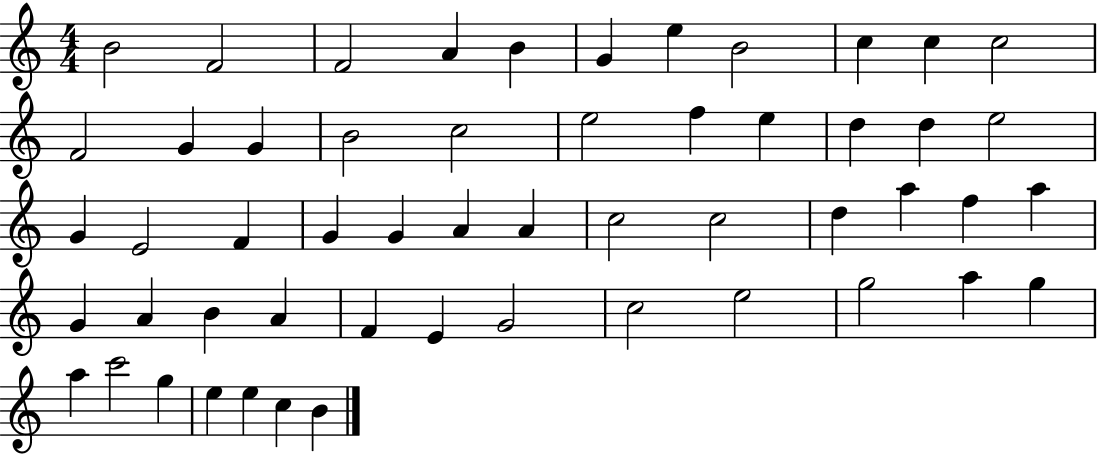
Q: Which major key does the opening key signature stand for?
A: C major